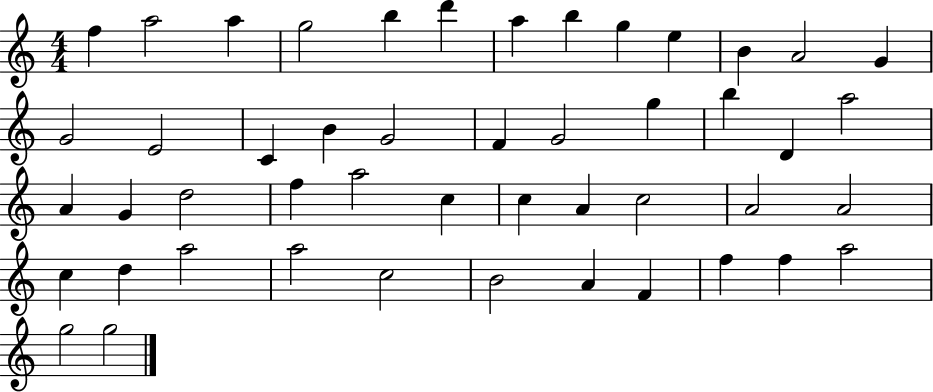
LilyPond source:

{
  \clef treble
  \numericTimeSignature
  \time 4/4
  \key c \major
  f''4 a''2 a''4 | g''2 b''4 d'''4 | a''4 b''4 g''4 e''4 | b'4 a'2 g'4 | \break g'2 e'2 | c'4 b'4 g'2 | f'4 g'2 g''4 | b''4 d'4 a''2 | \break a'4 g'4 d''2 | f''4 a''2 c''4 | c''4 a'4 c''2 | a'2 a'2 | \break c''4 d''4 a''2 | a''2 c''2 | b'2 a'4 f'4 | f''4 f''4 a''2 | \break g''2 g''2 | \bar "|."
}